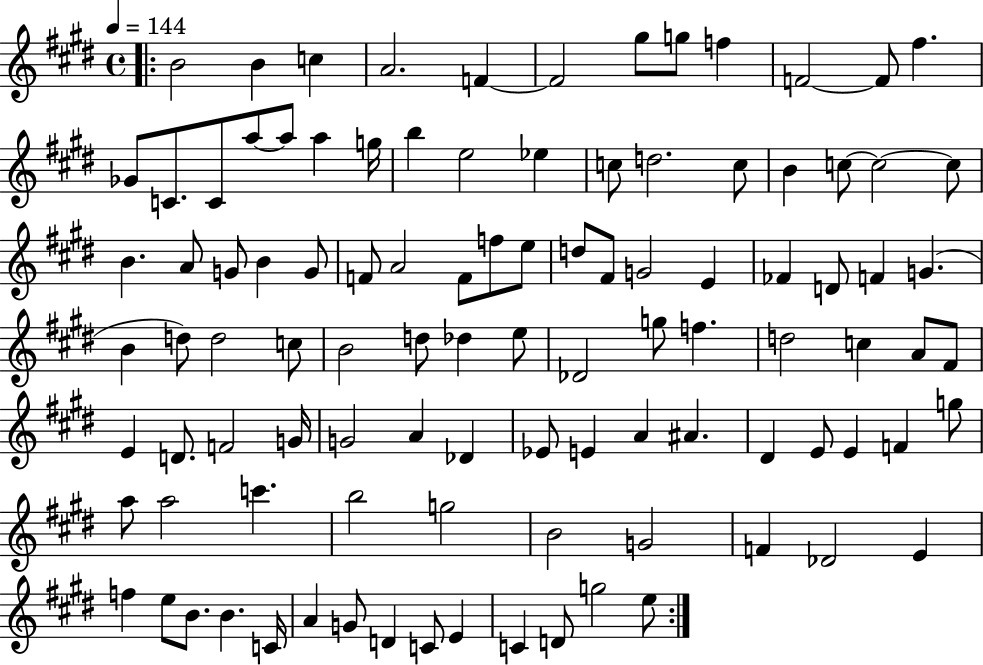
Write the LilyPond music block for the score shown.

{
  \clef treble
  \time 4/4
  \defaultTimeSignature
  \key e \major
  \tempo 4 = 144
  \repeat volta 2 { \bar ".|:" b'2 b'4 c''4 | a'2. f'4~ | f'2 gis''8 g''8 f''4 | f'2~ f'8 fis''4. | \break ges'8 c'8. c'8 a''8~ a''8 a''4 g''16 | b''4 e''2 ees''4 | c''8 d''2. c''8 | b'4 c''8~ c''2~ c''8 | \break b'4. a'8 g'8 b'4 g'8 | f'8 a'2 f'8 f''8 e''8 | d''8 fis'8 g'2 e'4 | fes'4 d'8 f'4 g'4.( | \break b'4 d''8) d''2 c''8 | b'2 d''8 des''4 e''8 | des'2 g''8 f''4. | d''2 c''4 a'8 fis'8 | \break e'4 d'8. f'2 g'16 | g'2 a'4 des'4 | ees'8 e'4 a'4 ais'4. | dis'4 e'8 e'4 f'4 g''8 | \break a''8 a''2 c'''4. | b''2 g''2 | b'2 g'2 | f'4 des'2 e'4 | \break f''4 e''8 b'8. b'4. c'16 | a'4 g'8 d'4 c'8 e'4 | c'4 d'8 g''2 e''8 | }
}